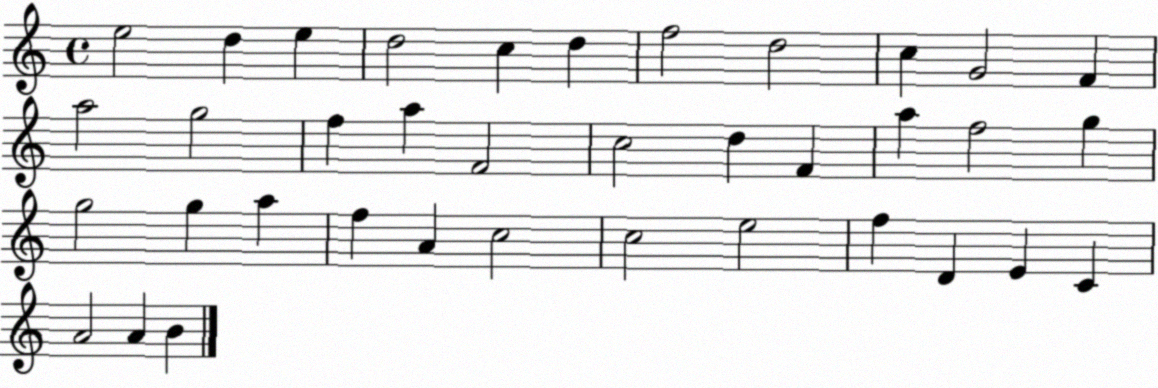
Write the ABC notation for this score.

X:1
T:
M:C
L:1/8
K:C
e4 d2 e2 | d4 c2 d2 | f4 d4 | c2 G4 F2 |
a4 g4 | f2 a2 F4 | c4 d2 F2 | a2 f4 g2 |
g4 g2 a2 | f2 A2 c4 | c4 e4 | f2 D2 E2 C2 |
A4 A2 B2 |]